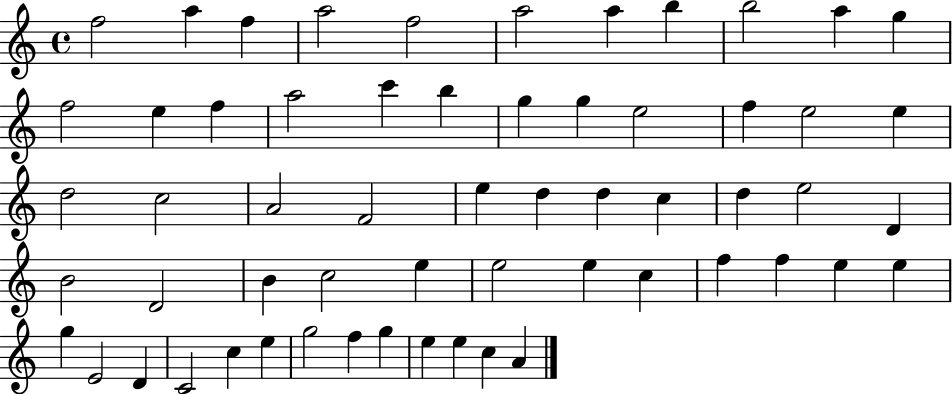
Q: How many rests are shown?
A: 0